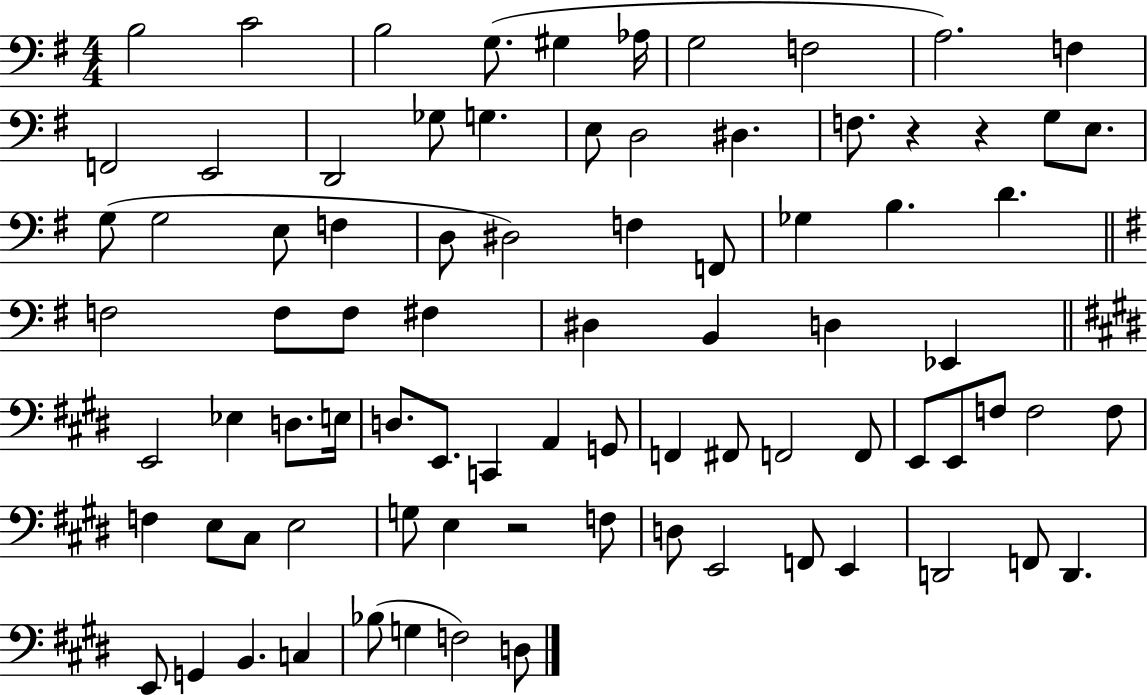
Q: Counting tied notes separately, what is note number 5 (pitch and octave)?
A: G#3